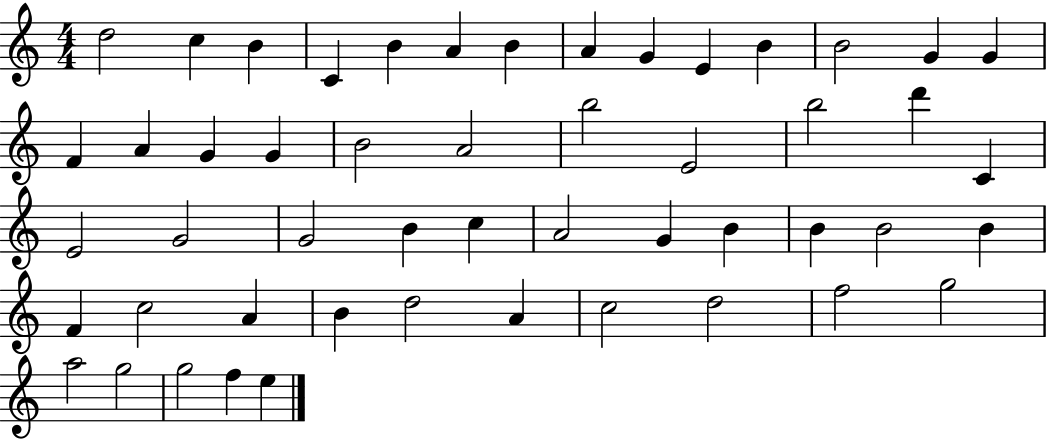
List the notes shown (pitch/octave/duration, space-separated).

D5/h C5/q B4/q C4/q B4/q A4/q B4/q A4/q G4/q E4/q B4/q B4/h G4/q G4/q F4/q A4/q G4/q G4/q B4/h A4/h B5/h E4/h B5/h D6/q C4/q E4/h G4/h G4/h B4/q C5/q A4/h G4/q B4/q B4/q B4/h B4/q F4/q C5/h A4/q B4/q D5/h A4/q C5/h D5/h F5/h G5/h A5/h G5/h G5/h F5/q E5/q